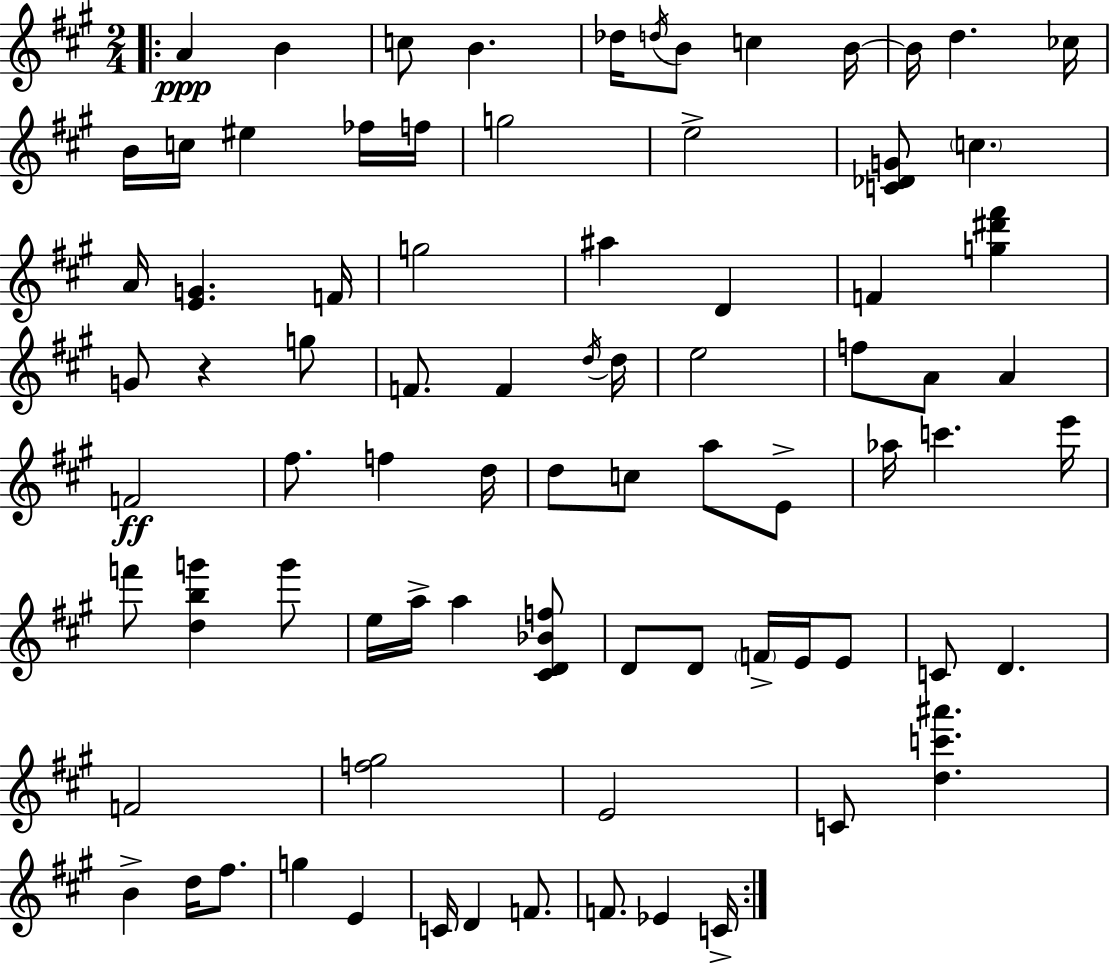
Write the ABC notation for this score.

X:1
T:
M:2/4
L:1/8
K:A
|: !ppp!A2 B2 | =c B3 | _d/2 {/=d/2} B =c2 B/2- | B/2 d3 _c/2 |
B/2 =c/2 ^e2 _f/2 =f/2 | =g4 | !accent!e4 | [=C_D=G] =c3 |
A/2 [E=G]3 =F/2 | =g4 | ^a2 D2 | =F2 [=g^d'^f']2 |
=G z2 =g | =F3/2 =F2 {/d/2} d/2 | e4 | =f A A2 |
!ff!=F4 | f3/2 =f2 d/2 | d =c a !accent!E | _a/2 =c'3 e'/2 |
=f' [db=g']2 =g' | e/2 !accent!a/2 a2 [CD_B=f] | D D !accent!=F/2 E/2 E | =C D3 |
=F4 | [=fg]4 | E4 | =C [d=c'^a']3 |
!accent!B2 d/2 f3/2 | =g2 E2 | =C/2 D2 =F3/2 | =F3/2 _E2 !accent!=C/2 :|